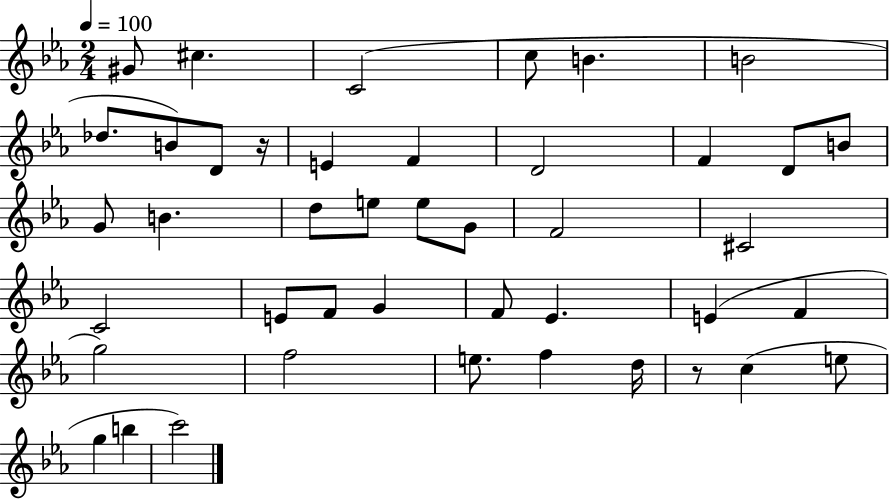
{
  \clef treble
  \numericTimeSignature
  \time 2/4
  \key ees \major
  \tempo 4 = 100
  gis'8 cis''4. | c'2( | c''8 b'4. | b'2 | \break des''8. b'8) d'8 r16 | e'4 f'4 | d'2 | f'4 d'8 b'8 | \break g'8 b'4. | d''8 e''8 e''8 g'8 | f'2 | cis'2 | \break c'2 | e'8 f'8 g'4 | f'8 ees'4. | e'4( f'4 | \break g''2) | f''2 | e''8. f''4 d''16 | r8 c''4( e''8 | \break g''4 b''4 | c'''2) | \bar "|."
}